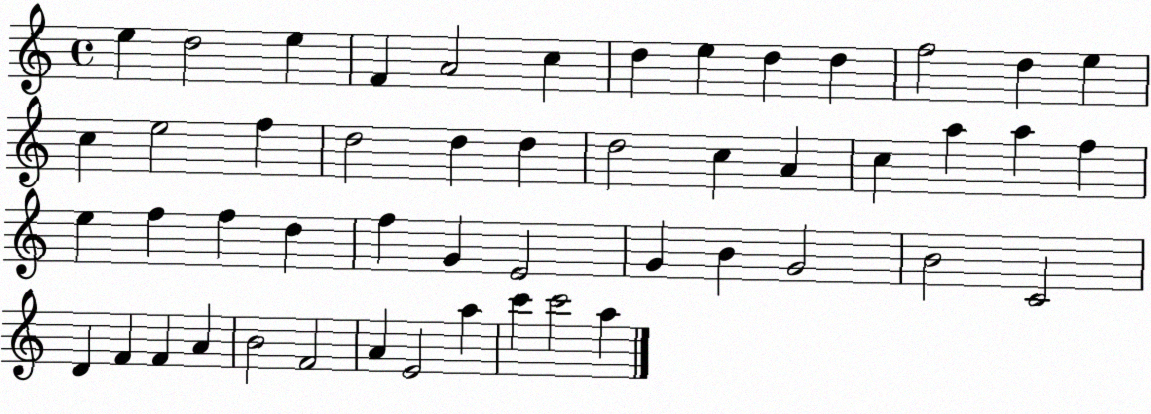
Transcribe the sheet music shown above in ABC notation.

X:1
T:
M:C
L:1/8
K:C
e2 d4 e2 | F2 A4 c2 | d2 e2 d2 d2 | f4 d2 e2 |
c2 e4 f2 | d4 d2 d2 | d4 c2 A2 | c2 a2 a2 f2 |
e2 f2 f2 d2 | f2 G2 E4 | G2 B2 G4 | B4 C4 |
D2 F2 F2 A2 | B4 F4 | A2 E4 a2 | c'2 c'4 a2 |]